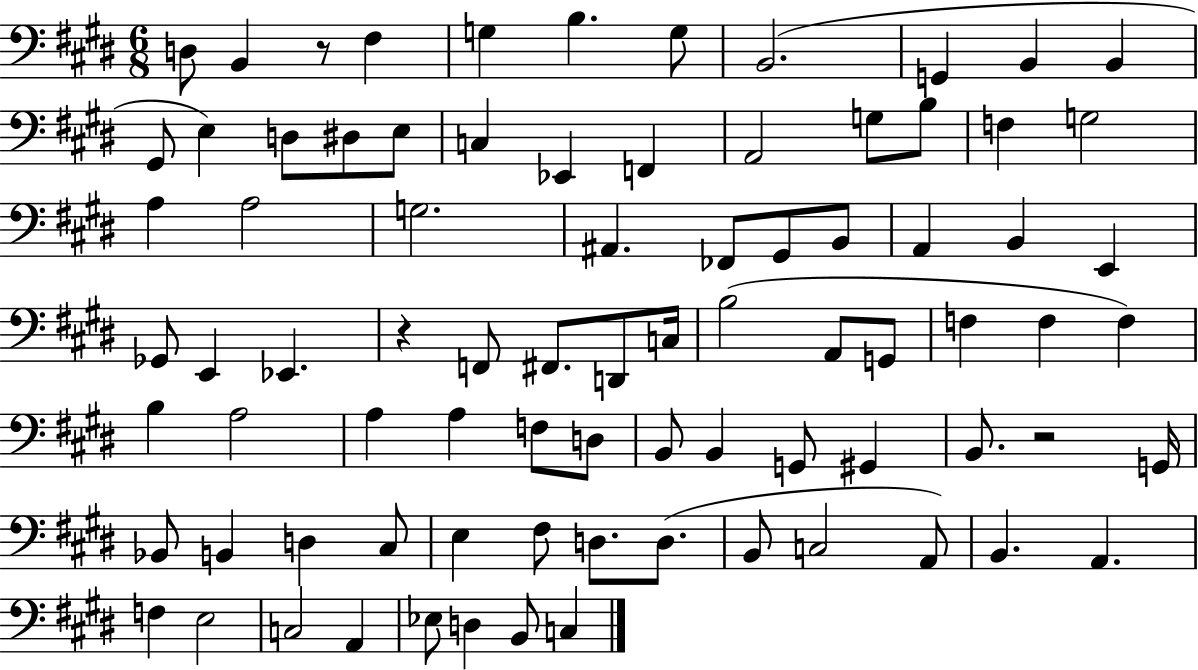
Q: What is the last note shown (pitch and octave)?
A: C3